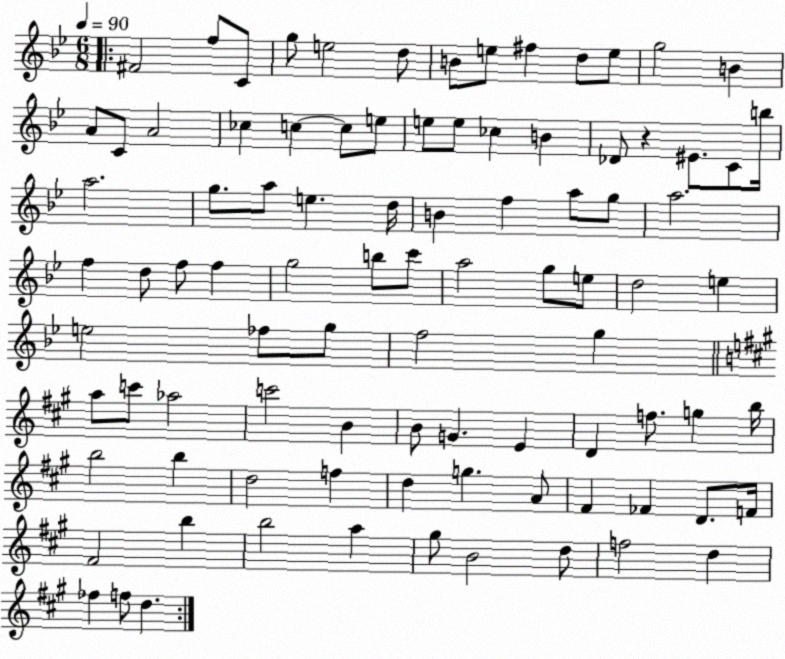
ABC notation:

X:1
T:
M:6/8
L:1/8
Q:1/4=90
K:Bb
|: ^F4 =f C | g =e4 d | =B =e ^f2 d =e | g4 =B2 |
A C A4 | _c2 =c2- =c =e | =e =e _c2 =B2 | _D z2 ^E3/2 C =b/2 |
a6 | g3/2 a =e3 d/2 | =B2 f2 a g | a6 |
f2 d f f2 | g4 =b c' | a4 g =e | d4 =e2 |
=e4 _f g | f4 g2 ||
K:A
a =c' _a4 | =c'4 B2 | B =G3 E2 | D2 =f3/2 =g2 b/2 |
b4 b2 | d4 =f2 | d2 =g3 A | F2 _F2 D3/2 =F/2 |
F4 b2 | b4 a2 | g B4 d | =f4 d2 |
_f2 =f d3 :|